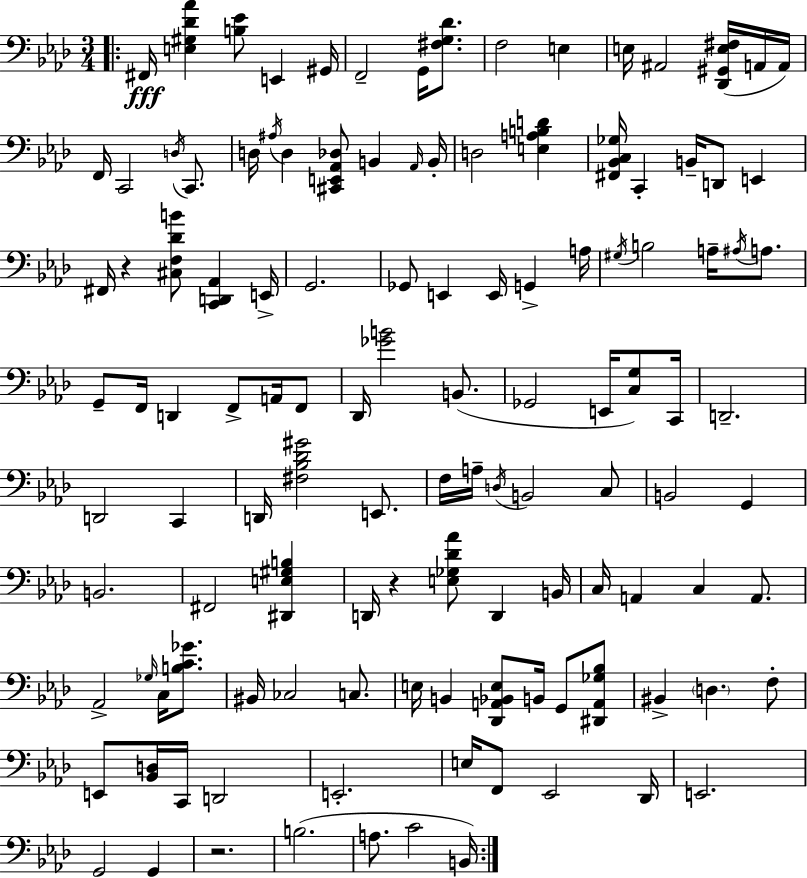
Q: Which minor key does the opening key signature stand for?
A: F minor